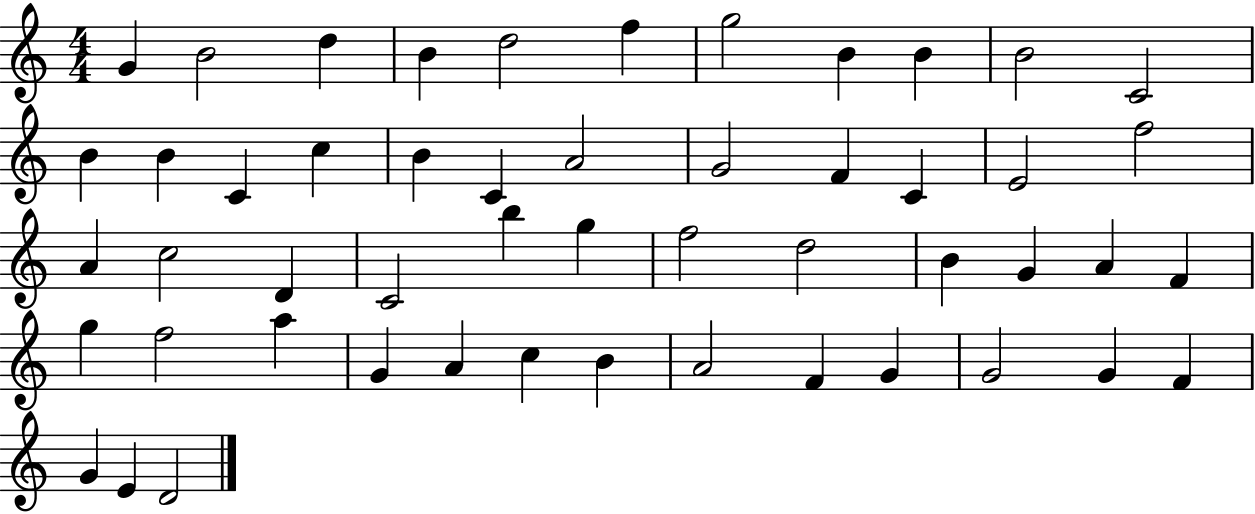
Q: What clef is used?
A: treble